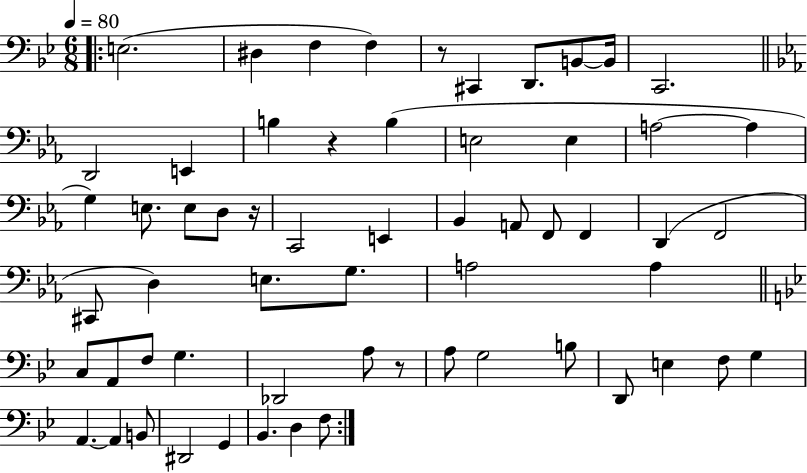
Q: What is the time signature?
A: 6/8